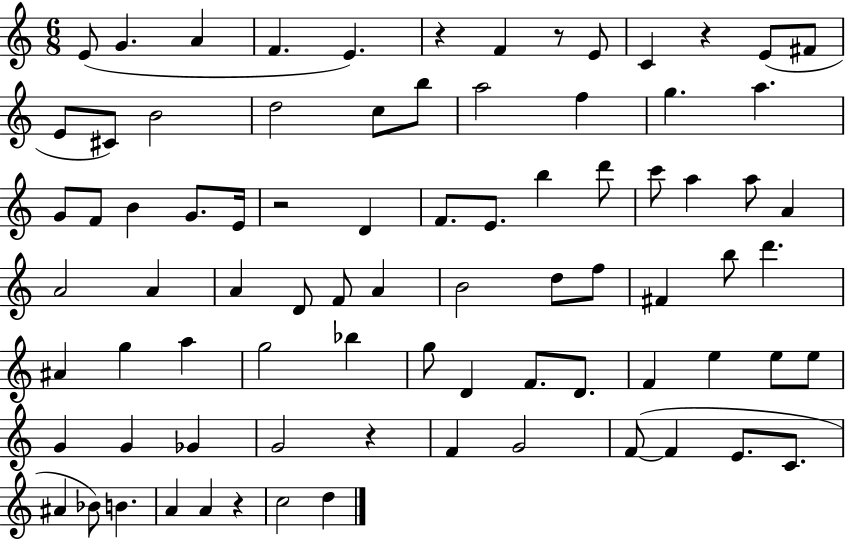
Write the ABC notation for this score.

X:1
T:
M:6/8
L:1/8
K:C
(E G3 A2 | F3 E3) | z2 F2 z E | C2 z2 (E ^F |
E ^C) B4 | d4 c b | a4 f2 | g3 a3 |
G F B2 G3/2 E/2 | z4 D2 | F3/2 E3/2 b2 d' | c' a2 a A2 |
A4 A2 | A2 D F A2 | B4 d f | ^F2 b d'3 |
^A2 g2 =a2 | g4 _b2 | g D2 F3/2 D3/2 | F2 e2 e e |
G2 G2 _G2 | G4 z2 | F2 G4 | (F- F2 E3/2 C3/2 |
^A2 _B) =B3 | A2 A2 z2 | c4 d2 |]